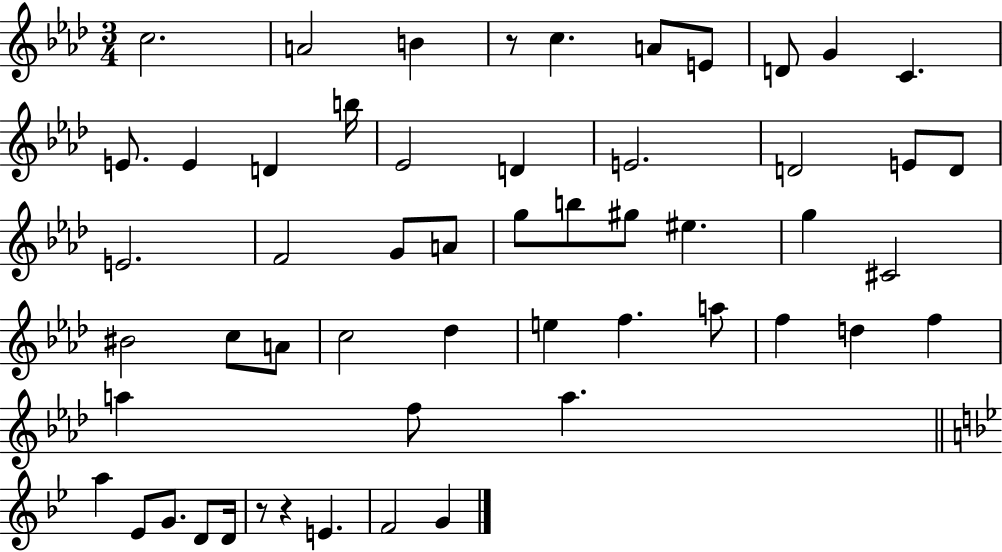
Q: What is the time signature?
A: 3/4